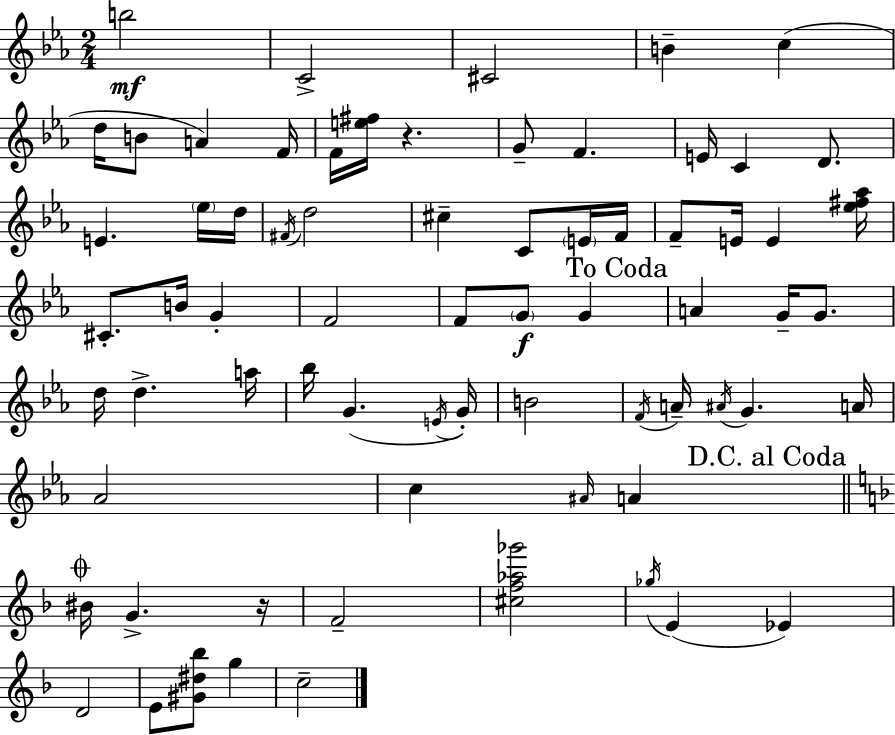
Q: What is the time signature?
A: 2/4